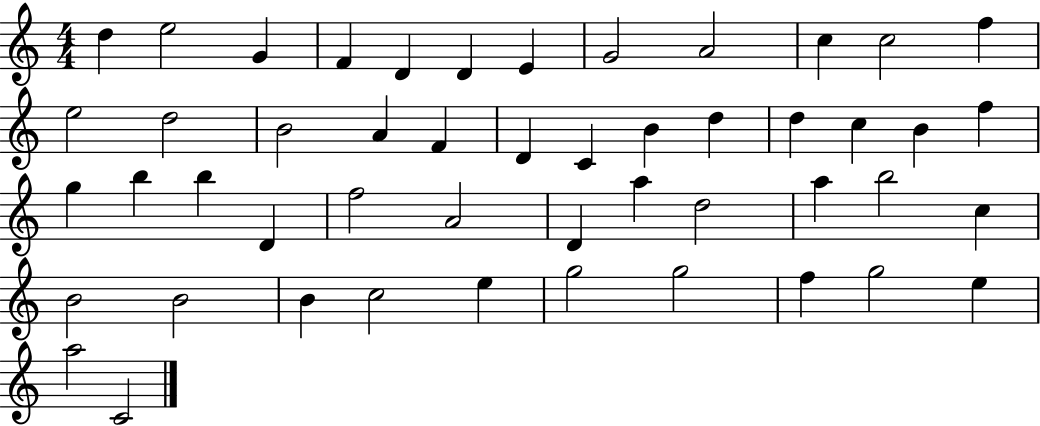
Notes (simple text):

D5/q E5/h G4/q F4/q D4/q D4/q E4/q G4/h A4/h C5/q C5/h F5/q E5/h D5/h B4/h A4/q F4/q D4/q C4/q B4/q D5/q D5/q C5/q B4/q F5/q G5/q B5/q B5/q D4/q F5/h A4/h D4/q A5/q D5/h A5/q B5/h C5/q B4/h B4/h B4/q C5/h E5/q G5/h G5/h F5/q G5/h E5/q A5/h C4/h